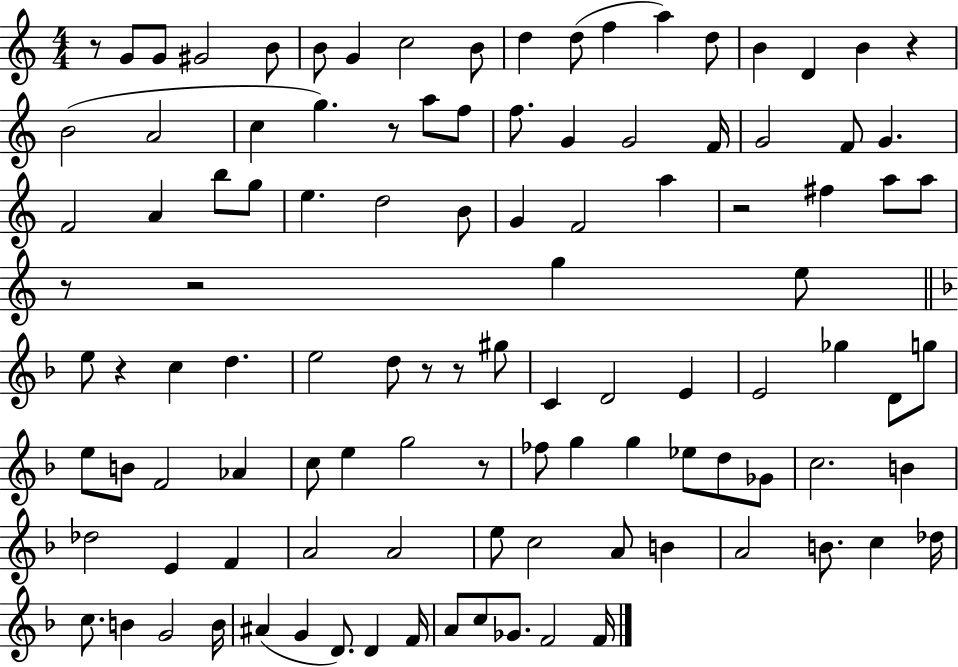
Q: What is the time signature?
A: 4/4